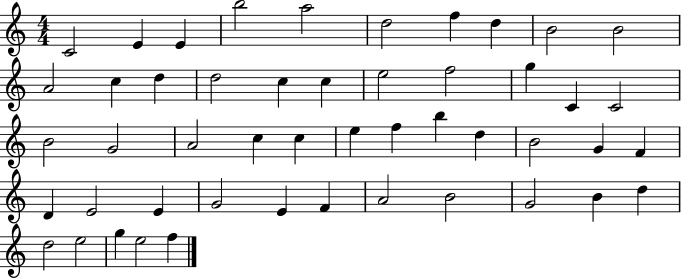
{
  \clef treble
  \numericTimeSignature
  \time 4/4
  \key c \major
  c'2 e'4 e'4 | b''2 a''2 | d''2 f''4 d''4 | b'2 b'2 | \break a'2 c''4 d''4 | d''2 c''4 c''4 | e''2 f''2 | g''4 c'4 c'2 | \break b'2 g'2 | a'2 c''4 c''4 | e''4 f''4 b''4 d''4 | b'2 g'4 f'4 | \break d'4 e'2 e'4 | g'2 e'4 f'4 | a'2 b'2 | g'2 b'4 d''4 | \break d''2 e''2 | g''4 e''2 f''4 | \bar "|."
}